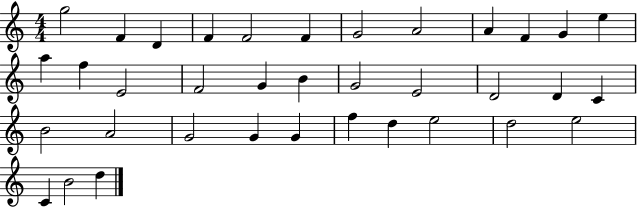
{
  \clef treble
  \numericTimeSignature
  \time 4/4
  \key c \major
  g''2 f'4 d'4 | f'4 f'2 f'4 | g'2 a'2 | a'4 f'4 g'4 e''4 | \break a''4 f''4 e'2 | f'2 g'4 b'4 | g'2 e'2 | d'2 d'4 c'4 | \break b'2 a'2 | g'2 g'4 g'4 | f''4 d''4 e''2 | d''2 e''2 | \break c'4 b'2 d''4 | \bar "|."
}